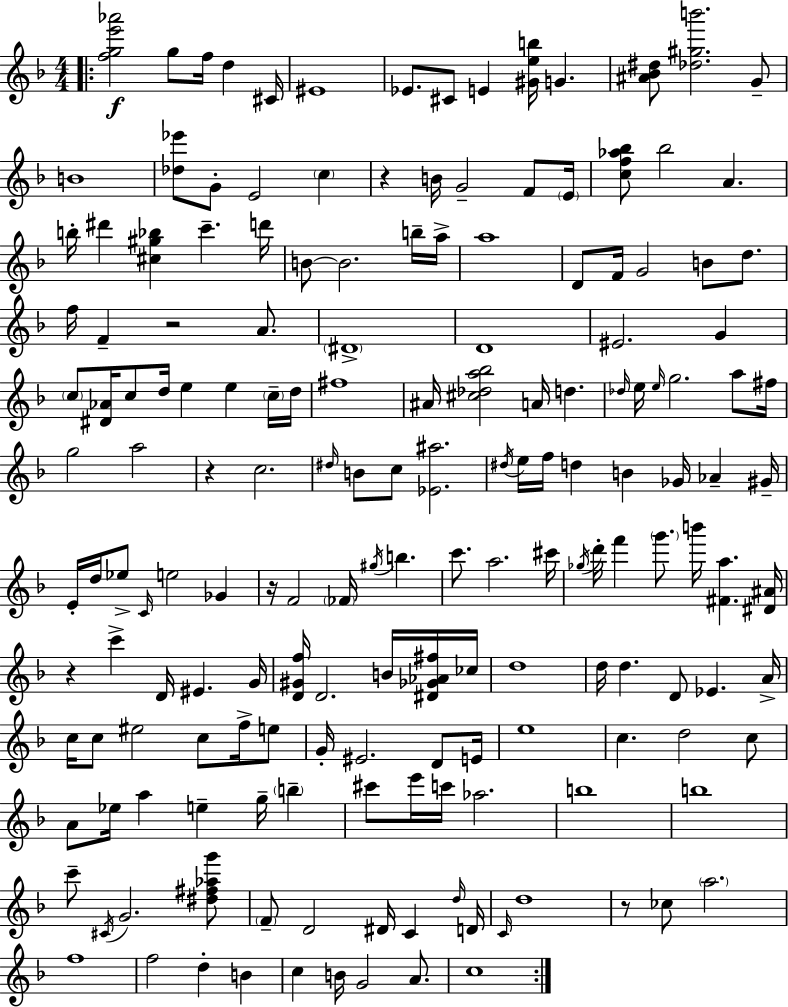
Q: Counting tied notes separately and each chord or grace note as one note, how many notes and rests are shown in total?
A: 172